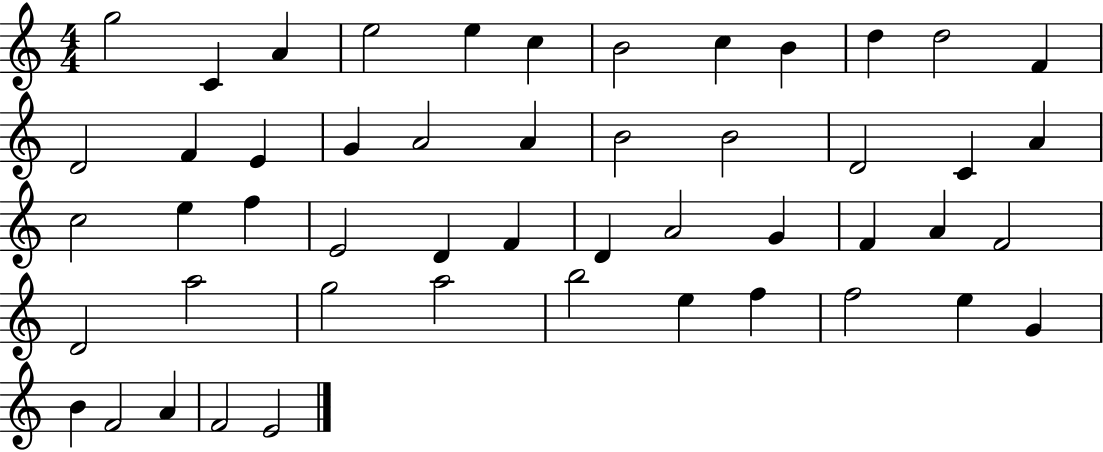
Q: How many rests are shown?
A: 0